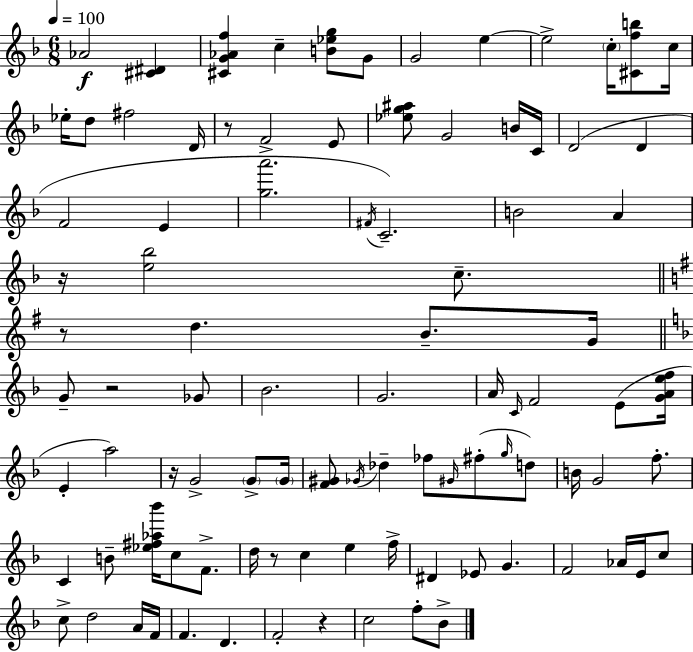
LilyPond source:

{
  \clef treble
  \numericTimeSignature
  \time 6/8
  \key f \major
  \tempo 4 = 100
  aes'2\f <cis' dis'>4 | <cis' g' aes' f''>4 c''4-- <b' ees'' g''>8 g'8 | g'2 e''4~ | e''2-> \parenthesize c''16-. <cis' f'' b''>8 c''16 | \break ees''16-. d''8 fis''2 d'16 | r8 f'2-> e'8 | <ees'' g'' ais''>8 g'2 b'16 c'16 | d'2( d'4 | \break f'2 e'4 | <g'' a'''>2. | \acciaccatura { fis'16 }) c'2.-- | b'2 a'4 | \break r16 <e'' bes''>2 c''8.-- | \bar "||" \break \key g \major r8 d''4. b'8.-- g'16 | \bar "||" \break \key f \major g'8-- r2 ges'8 | bes'2. | g'2. | a'16 \grace { c'16 } f'2 e'8( <g' a' e'' f''>16 | \break e'4-. a''2) | r16 g'2-> \parenthesize g'8-> \parenthesize g'16 | <f' gis'>8 \acciaccatura { ges'16 } des''4-- fes''8 \grace { gis'16 }( fis''8-. \grace { g''16 }) d''8 | b'16 g'2 f''8.-. | \break c'4 b'8-- <ees'' fis'' aes'' bes'''>16 c''8 f'8.-> | d''16 r8 c''4 e''4 f''16-> | dis'4 ees'8 g'4. | f'2 aes'16 e'16 c''8 | \break c''8-> d''2 a'16 f'16 | f'4. d'4. | f'2-. r4 | c''2 f''8-. bes'8-> | \break \bar "|."
}